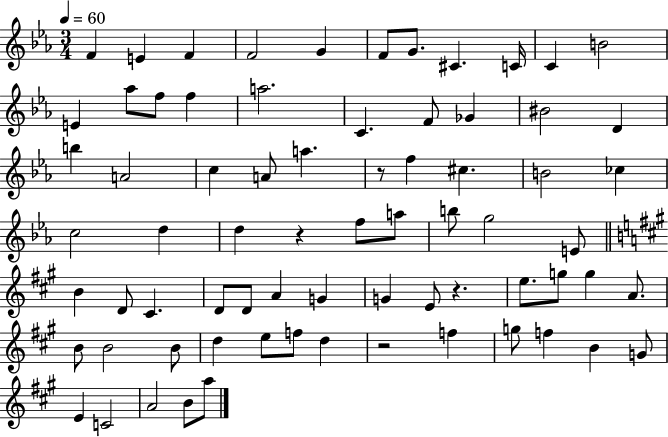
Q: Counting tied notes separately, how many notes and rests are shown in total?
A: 72